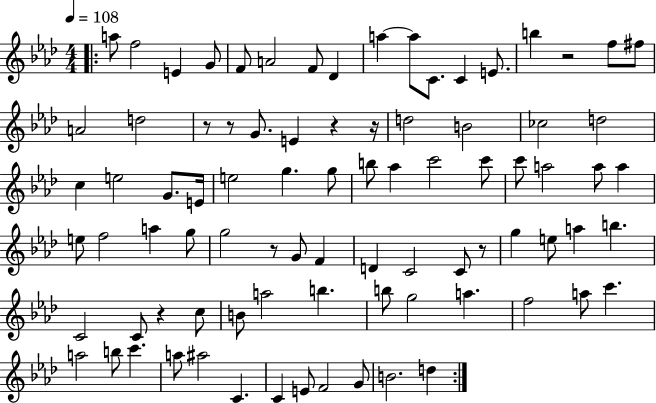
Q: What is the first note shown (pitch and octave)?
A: A5